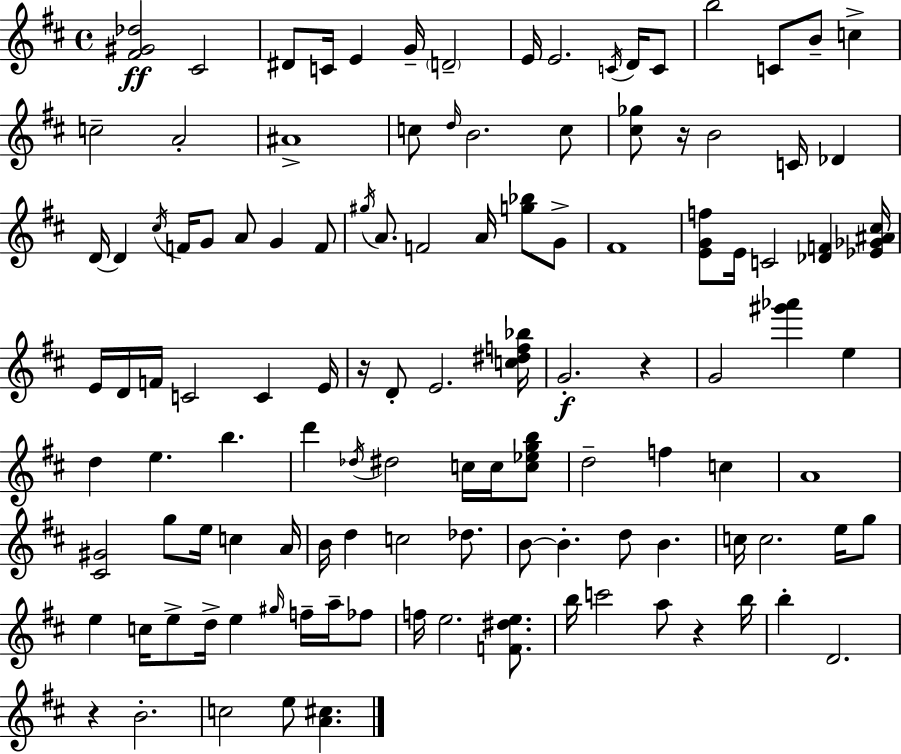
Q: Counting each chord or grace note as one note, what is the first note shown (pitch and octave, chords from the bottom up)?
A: [F#4,G#4,Db5]